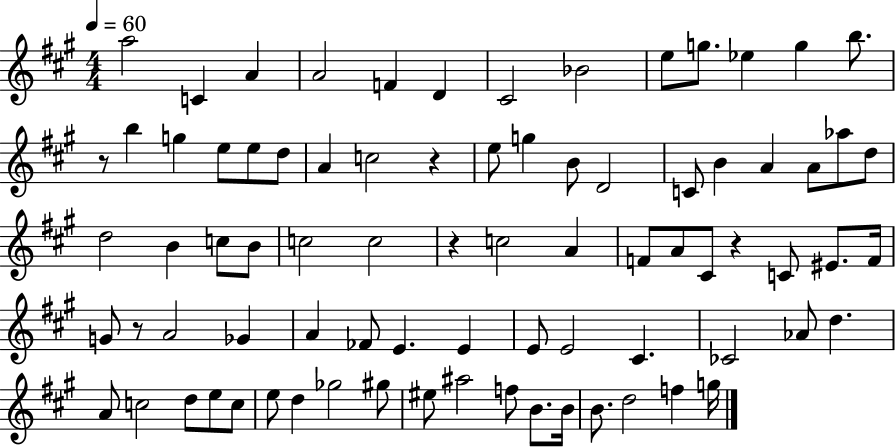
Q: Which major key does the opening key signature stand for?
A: A major